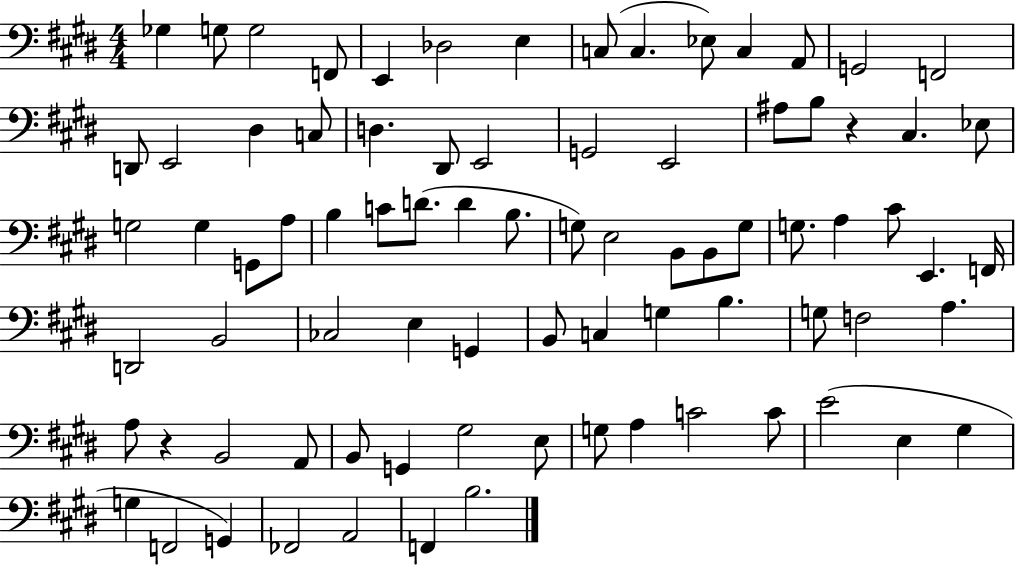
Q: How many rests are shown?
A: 2